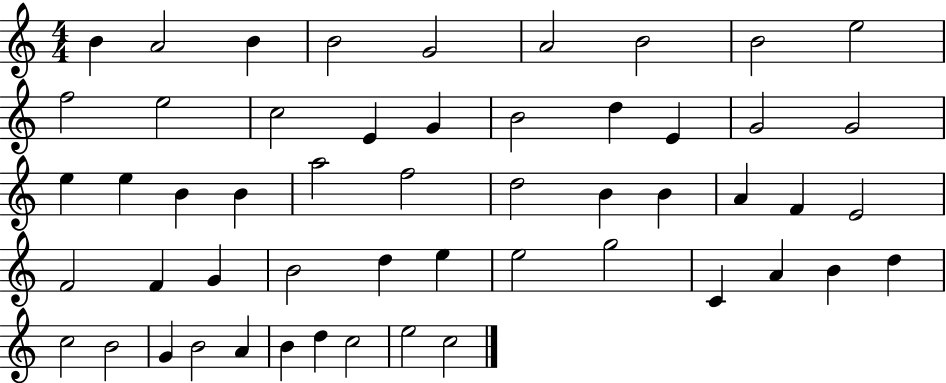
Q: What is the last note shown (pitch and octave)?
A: C5